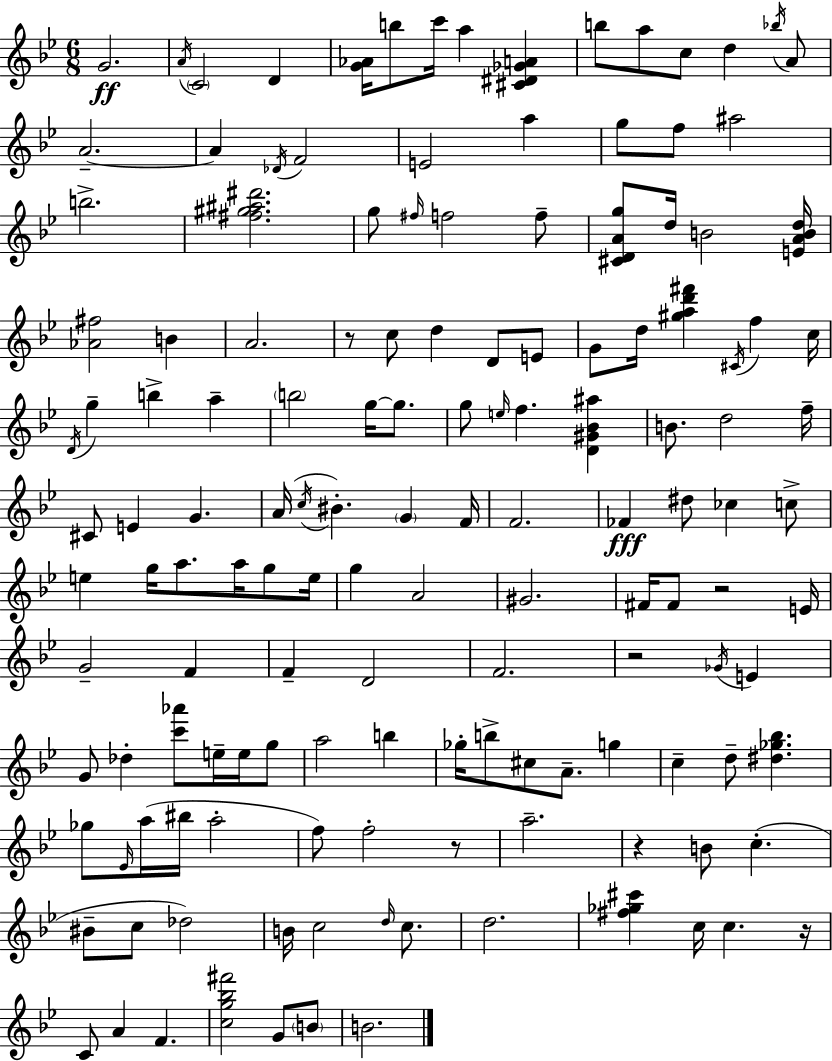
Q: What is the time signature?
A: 6/8